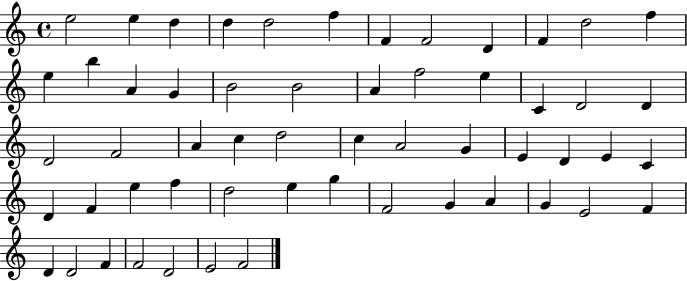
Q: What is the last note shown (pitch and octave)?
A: F4